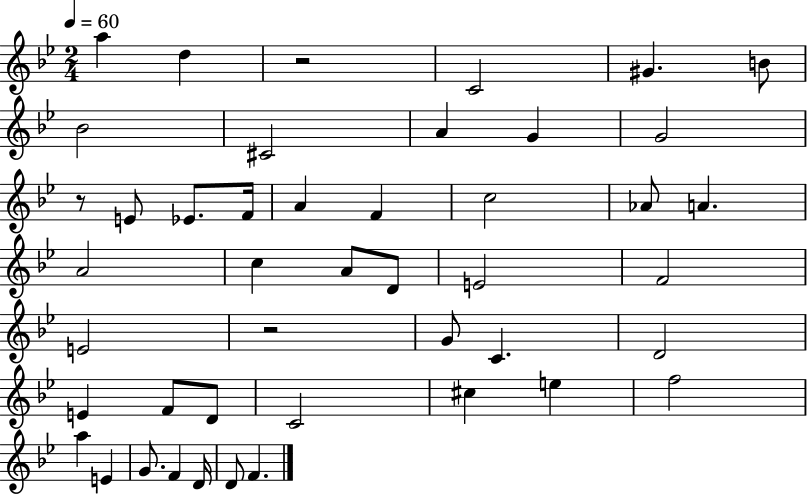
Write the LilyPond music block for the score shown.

{
  \clef treble
  \numericTimeSignature
  \time 2/4
  \key bes \major
  \tempo 4 = 60
  a''4 d''4 | r2 | c'2 | gis'4. b'8 | \break bes'2 | cis'2 | a'4 g'4 | g'2 | \break r8 e'8 ees'8. f'16 | a'4 f'4 | c''2 | aes'8 a'4. | \break a'2 | c''4 a'8 d'8 | e'2 | f'2 | \break e'2 | r2 | g'8 c'4. | d'2 | \break e'4 f'8 d'8 | c'2 | cis''4 e''4 | f''2 | \break a''4 e'4 | g'8. f'4 d'16 | d'8 f'4. | \bar "|."
}